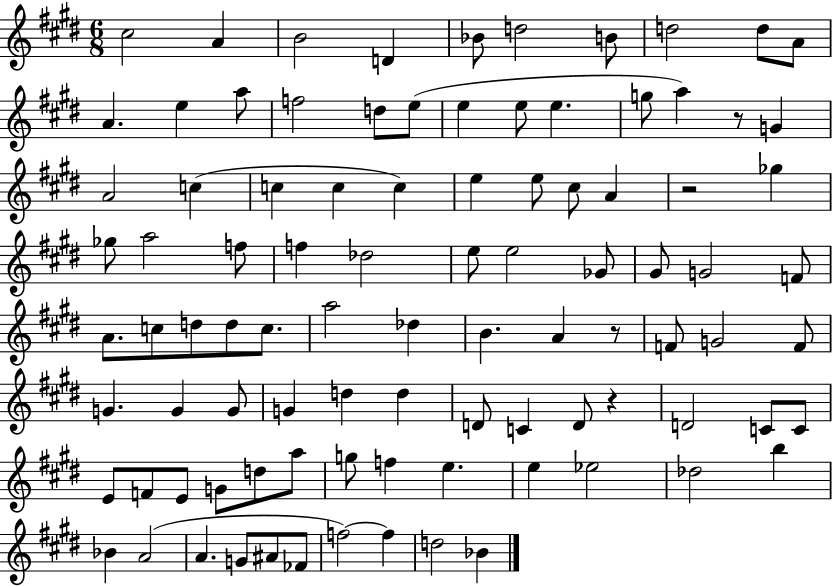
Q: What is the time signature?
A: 6/8